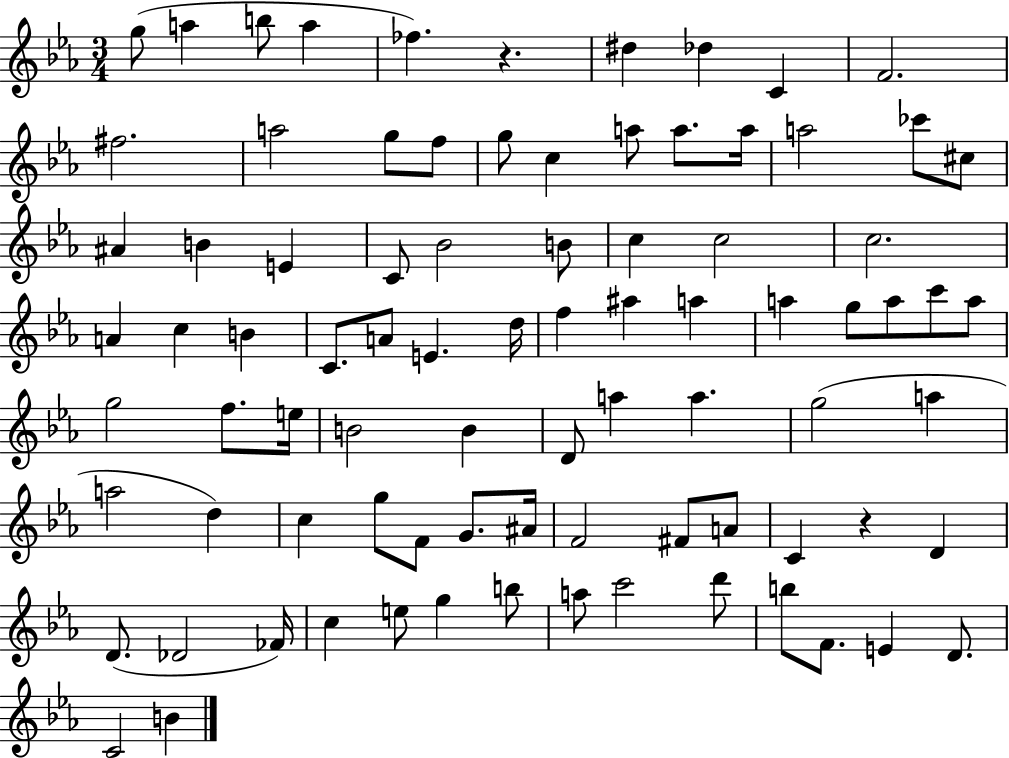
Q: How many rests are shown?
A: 2